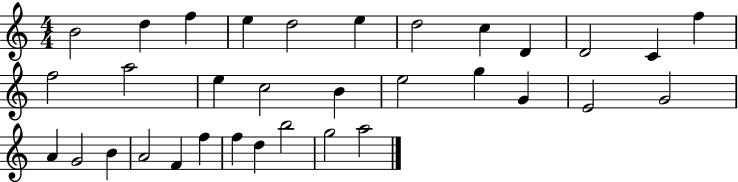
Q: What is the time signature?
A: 4/4